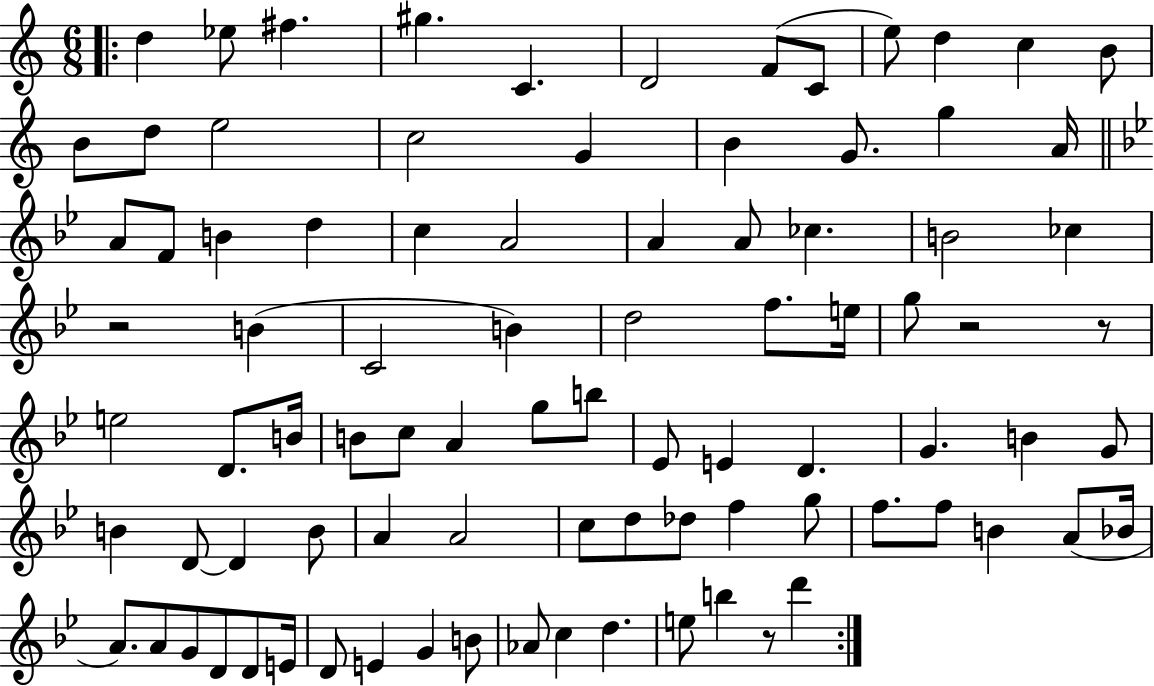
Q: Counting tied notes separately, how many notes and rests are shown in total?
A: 89